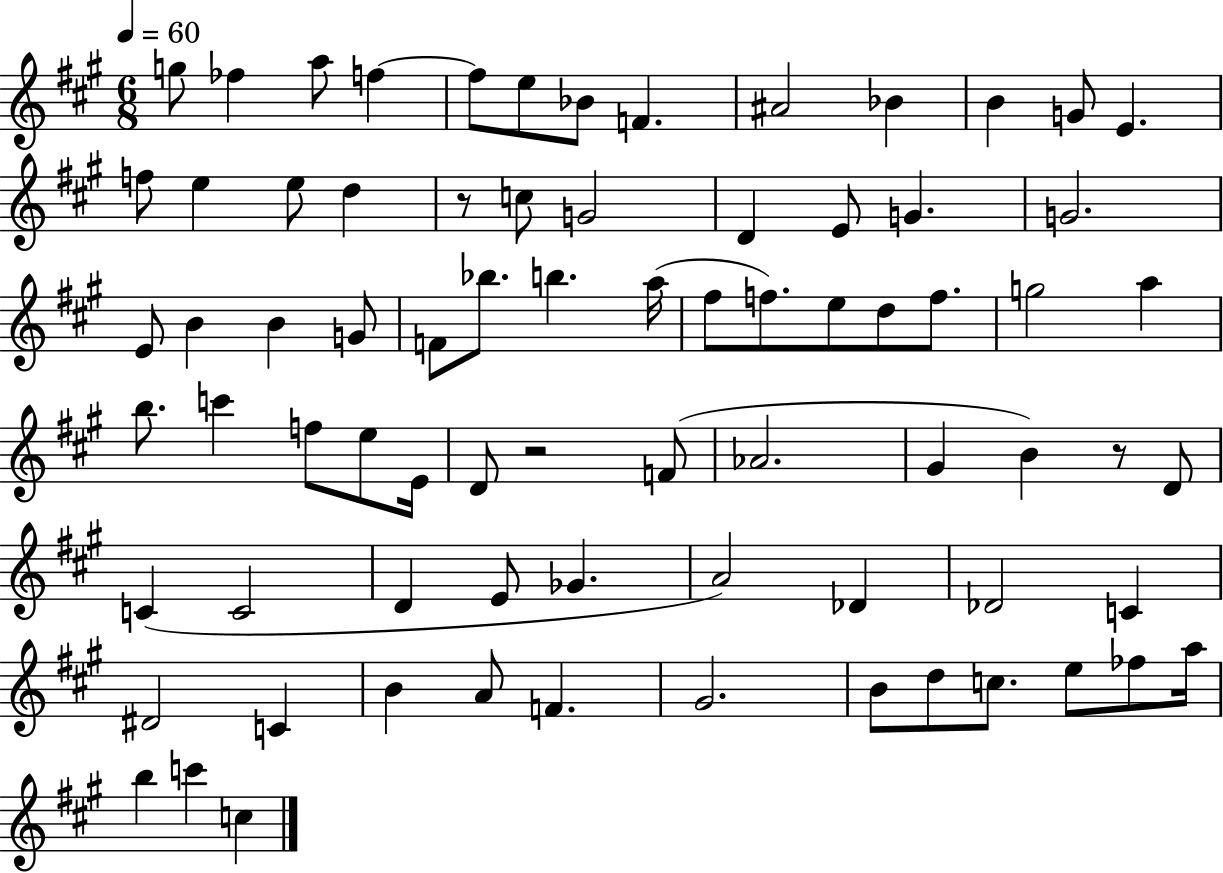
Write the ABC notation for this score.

X:1
T:
M:6/8
L:1/8
Q:1/4=60
K:A
=g _f2 a =f2- | =f e _B =F3 | ^A4 _B2 | B2 =G E3 |
=f e2 e d2 | z =c =G4 | D2 E =G3 | =G6 |
E B2 B2 =G | =F _b3/2 =b3 (a/2 | f =f3/2) e d =f3/2 | =g4 a2 |
b3/2 =c'2 =f e E/2 | D z4 (=F | _A6 | G2 B2) z D |
(=C2 =C4 | D2 E _G3 | A4) _D2 | _D4 =C2 |
^D4 =C2 | B2 A =F3 | G6 | B d =c3/2 e _f a/2 |
b2 =c'2 =c2 |]